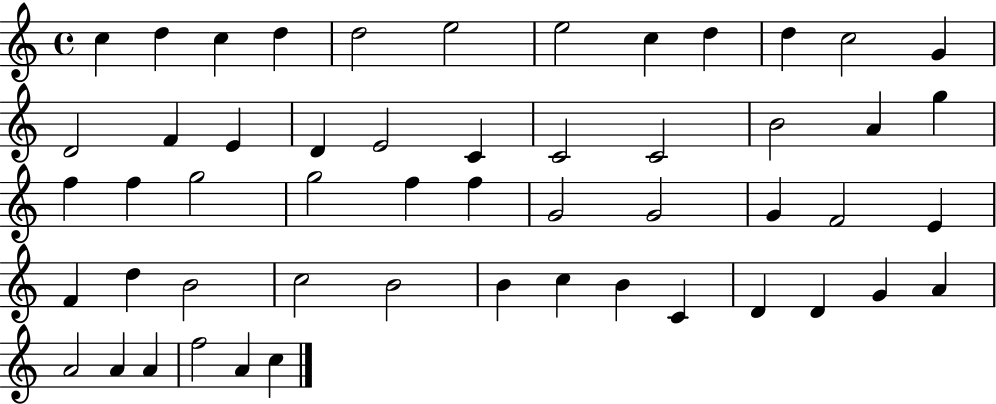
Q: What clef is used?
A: treble